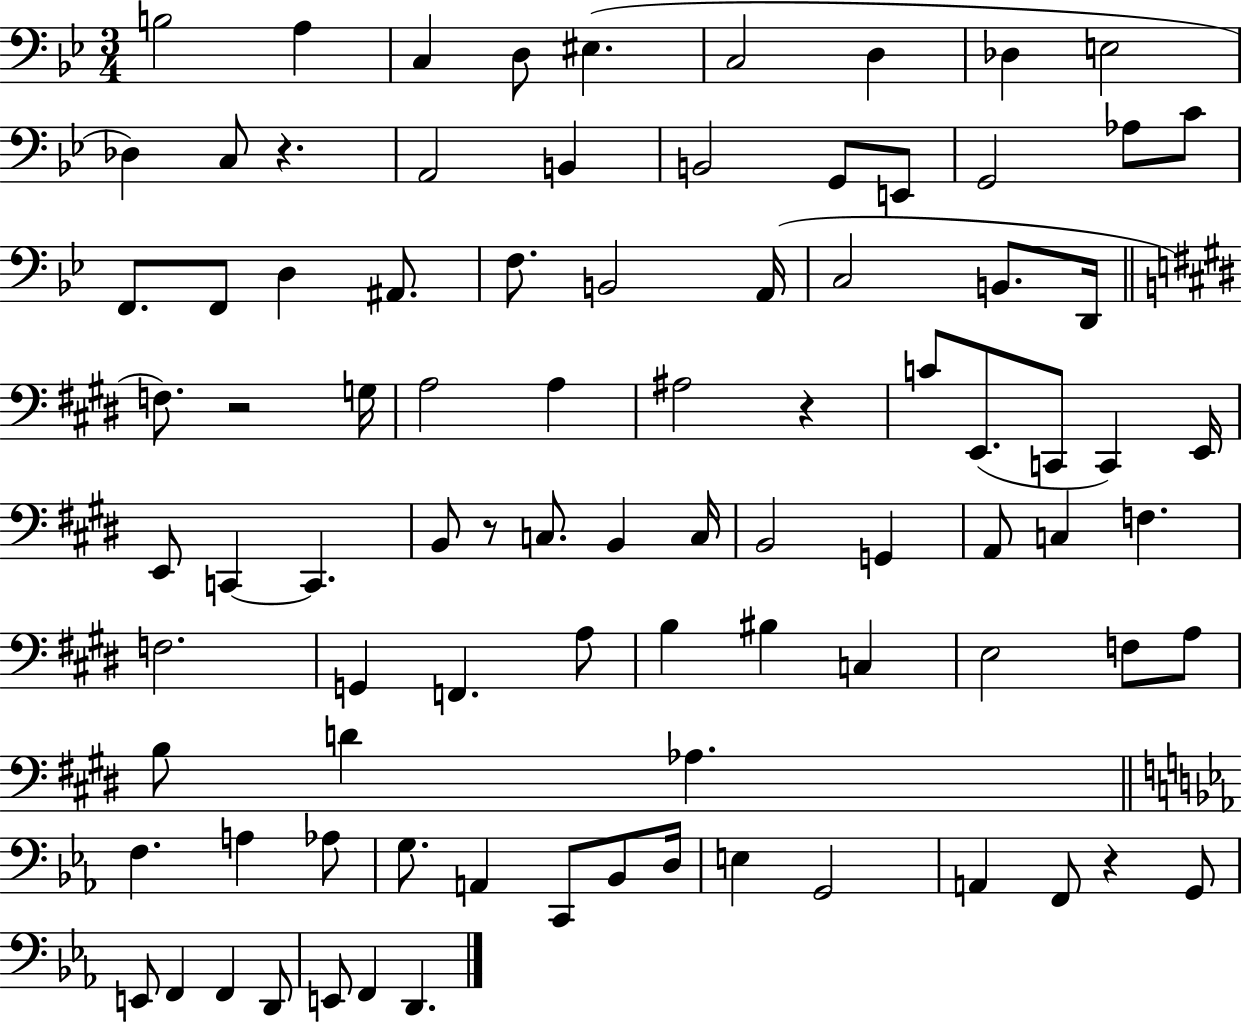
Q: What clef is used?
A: bass